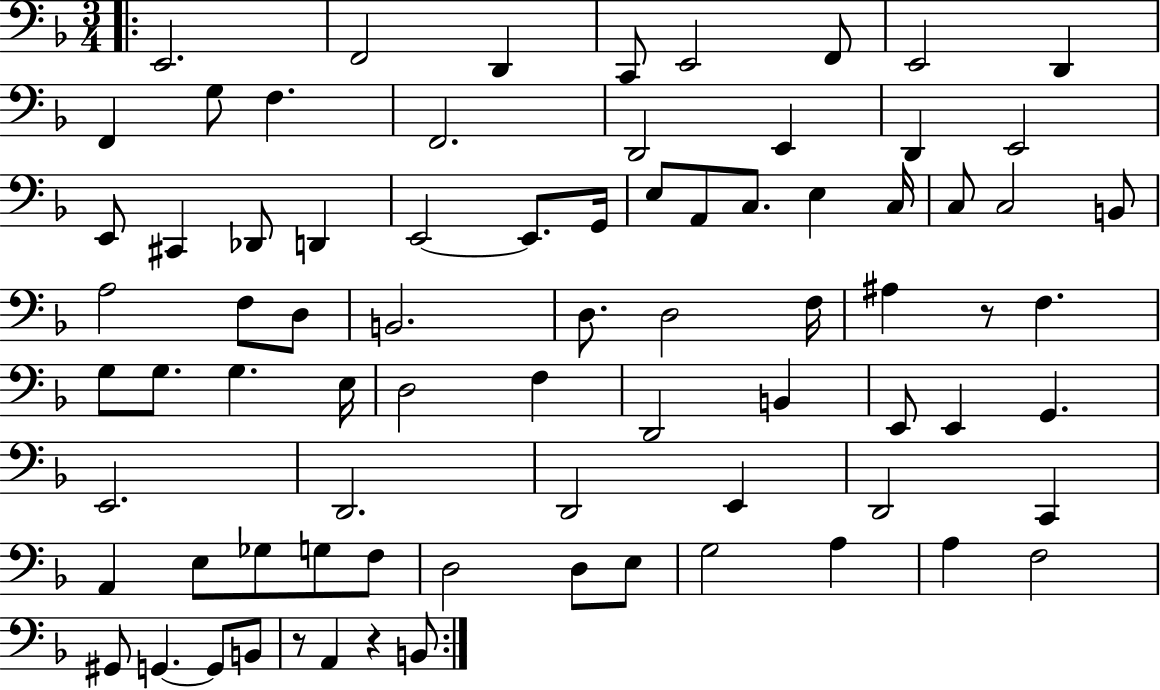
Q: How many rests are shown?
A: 3